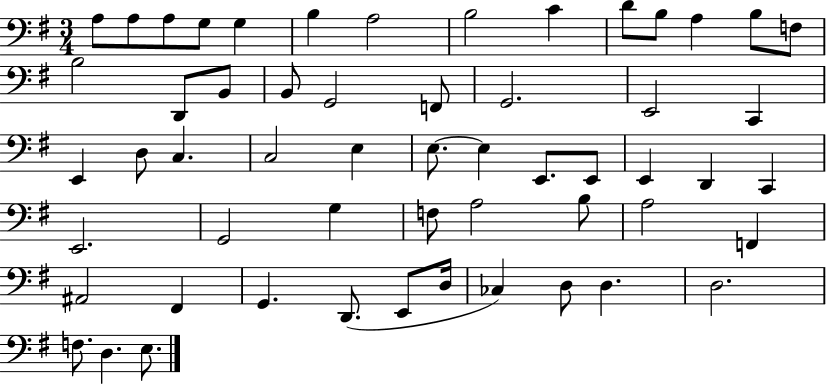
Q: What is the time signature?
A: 3/4